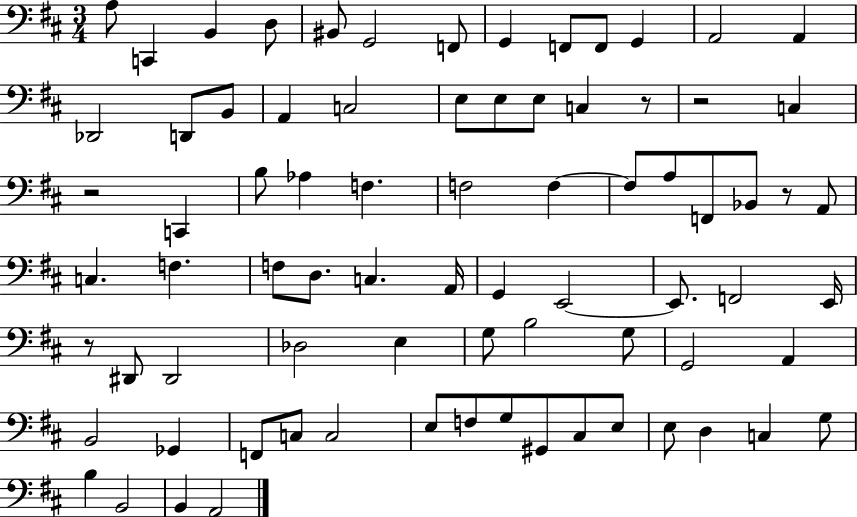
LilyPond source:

{
  \clef bass
  \numericTimeSignature
  \time 3/4
  \key d \major
  a8 c,4 b,4 d8 | bis,8 g,2 f,8 | g,4 f,8 f,8 g,4 | a,2 a,4 | \break des,2 d,8 b,8 | a,4 c2 | e8 e8 e8 c4 r8 | r2 c4 | \break r2 c,4 | b8 aes4 f4. | f2 f4~ | f8 a8 f,8 bes,8 r8 a,8 | \break c4. f4. | f8 d8. c4. a,16 | g,4 e,2~ | e,8. f,2 e,16 | \break r8 dis,8 dis,2 | des2 e4 | g8 b2 g8 | g,2 a,4 | \break b,2 ges,4 | f,8 c8 c2 | e8 f8 g8 gis,8 cis8 e8 | e8 d4 c4 g8 | \break b4 b,2 | b,4 a,2 | \bar "|."
}